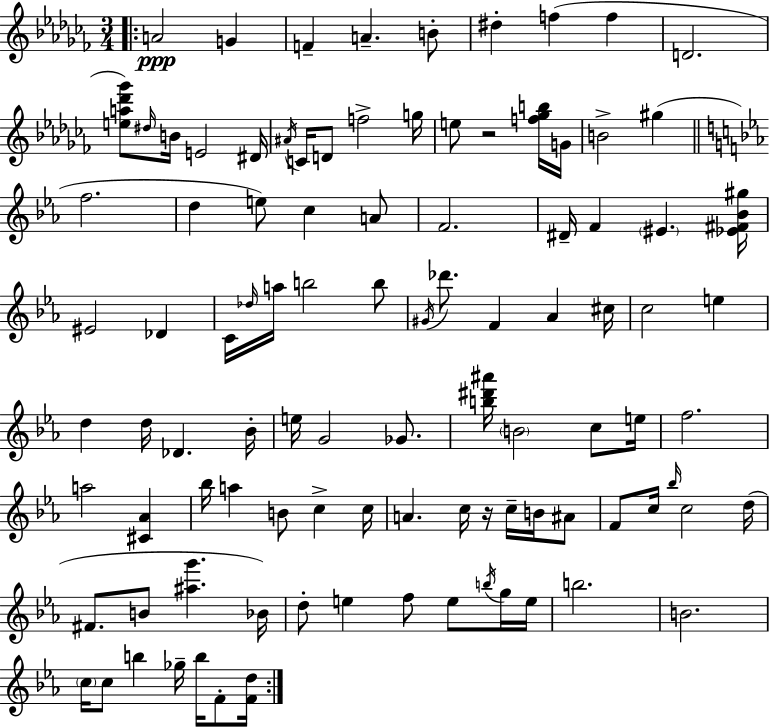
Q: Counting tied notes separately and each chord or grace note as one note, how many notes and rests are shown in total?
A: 99